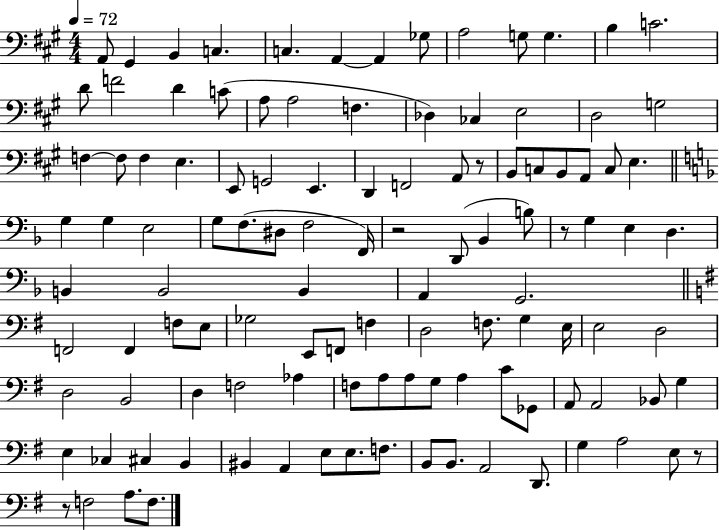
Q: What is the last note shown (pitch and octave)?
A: F3